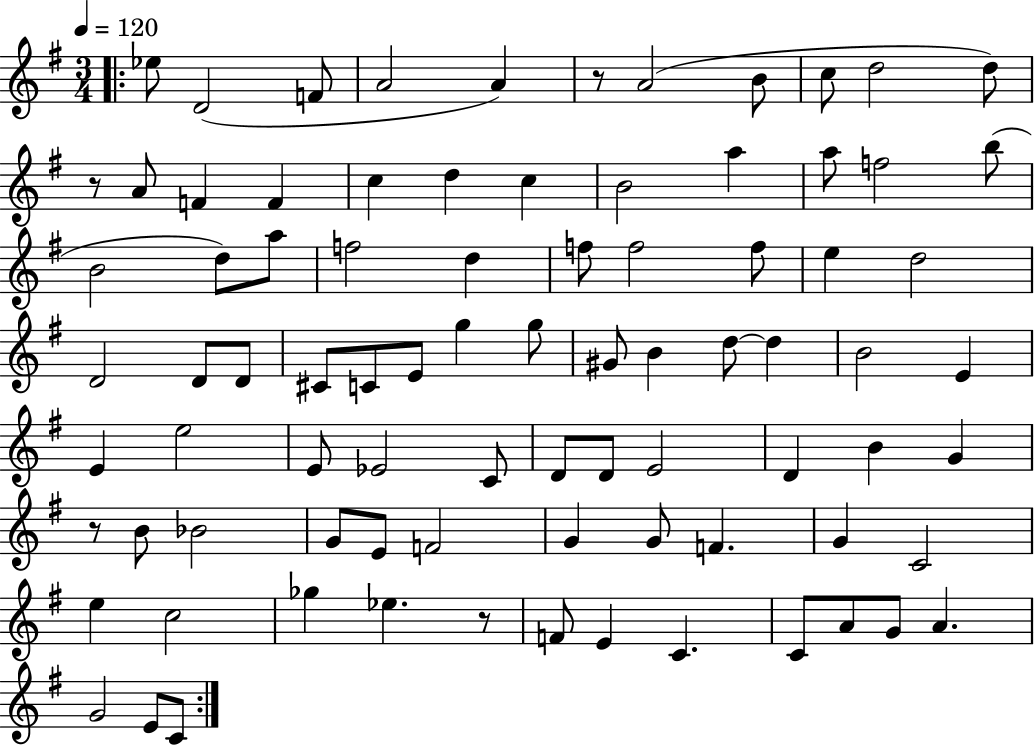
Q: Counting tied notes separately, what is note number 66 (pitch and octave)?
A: C4